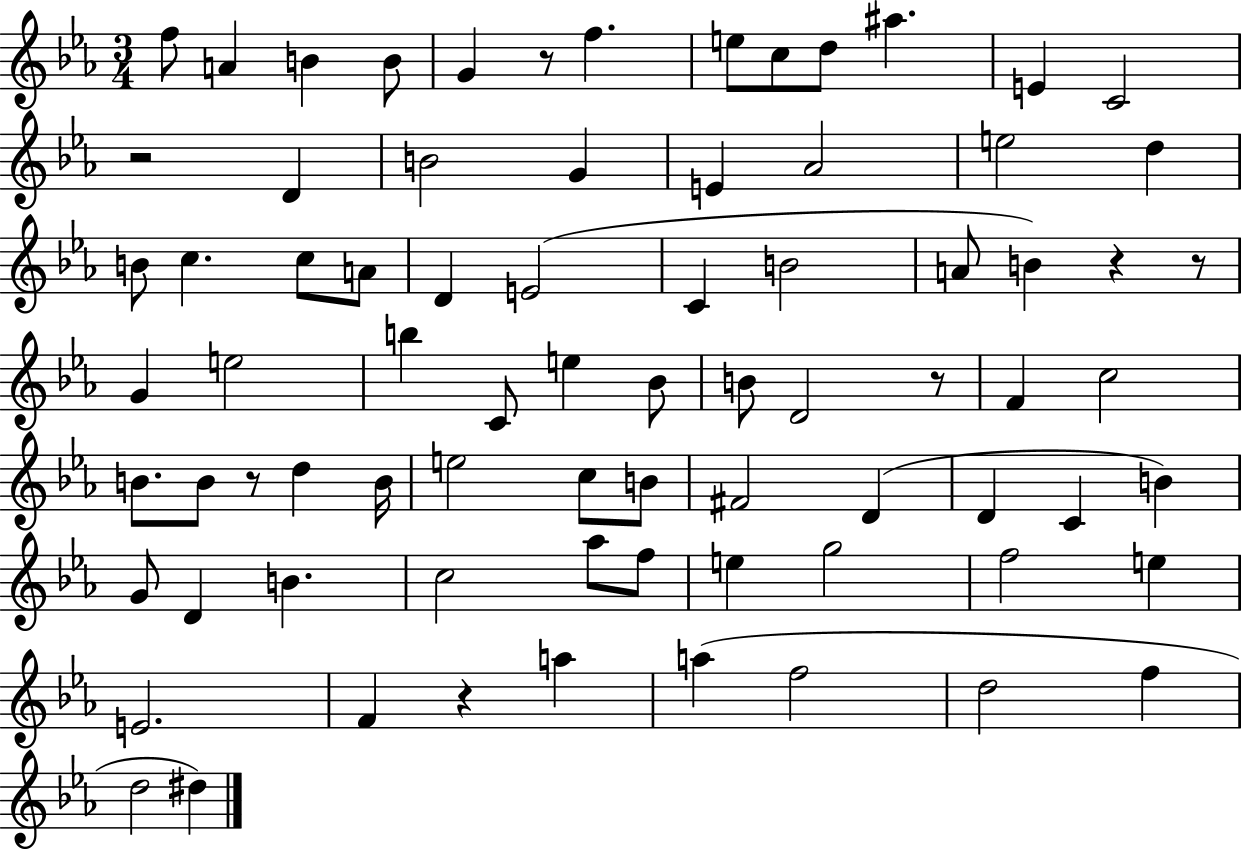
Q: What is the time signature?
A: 3/4